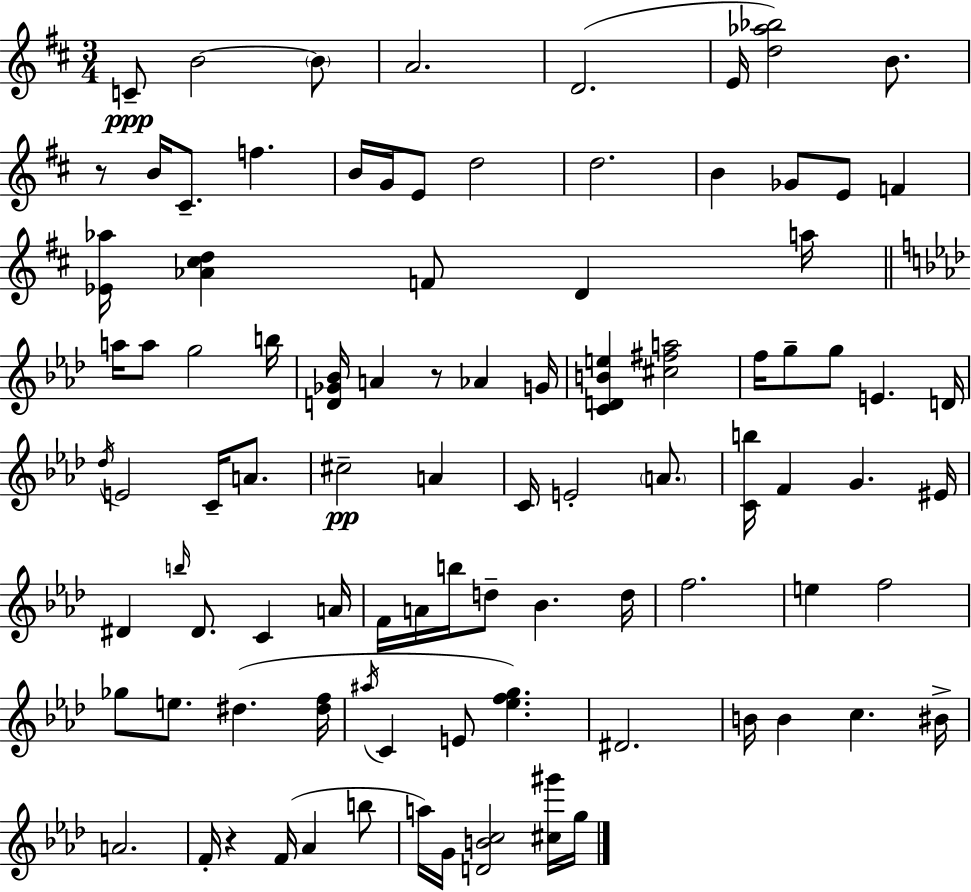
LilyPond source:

{
  \clef treble
  \numericTimeSignature
  \time 3/4
  \key d \major
  c'8--\ppp b'2~ \parenthesize b'8 | a'2. | d'2.( | e'16 <d'' aes'' bes''>2) b'8. | \break r8 b'16 cis'8.-- f''4. | b'16 g'16 e'8 d''2 | d''2. | b'4 ges'8 e'8 f'4 | \break <ees' aes''>16 <aes' cis'' d''>4 f'8 d'4 a''16 | \bar "||" \break \key aes \major a''16 a''8 g''2 b''16 | <d' ges' bes'>16 a'4 r8 aes'4 g'16 | <c' d' b' e''>4 <cis'' fis'' a''>2 | f''16 g''8-- g''8 e'4. d'16 | \break \acciaccatura { des''16 } e'2 c'16-- a'8. | cis''2--\pp a'4 | c'16 e'2-. \parenthesize a'8. | <c' b''>16 f'4 g'4. eis'16 | \break dis'4 \grace { b''16 } dis'8. c'4 a'16 | f'16 a'16 b''16 d''8-- bes'4. d''16 | f''2. | e''4 f''2 | \break ges''8 e''8. dis''4.( <dis'' f''>16 | \acciaccatura { ais''16 } c'4 e'8 <ees'' f'' g''>4.) | dis'2. | b'16 b'4 c''4. bis'16-> | \break a'2. | f'16-. r4 f'16( aes'4 b''8 | a''16) g'16 <d' b' c''>2 <cis'' gis'''>16 g''16 | \bar "|."
}